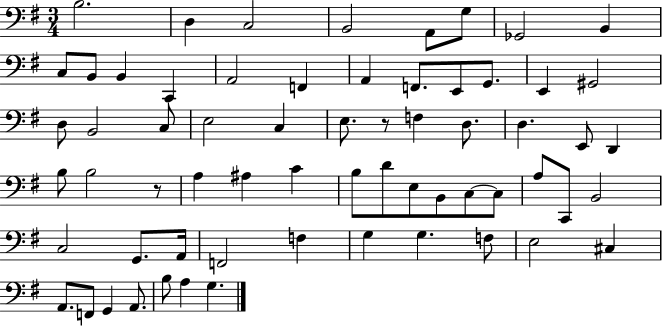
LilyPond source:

{
  \clef bass
  \numericTimeSignature
  \time 3/4
  \key g \major
  b2. | d4 c2 | b,2 a,8 g8 | ges,2 b,4 | \break c8 b,8 b,4 c,4 | a,2 f,4 | a,4 f,8. e,8 g,8. | e,4 gis,2 | \break d8 b,2 c8 | e2 c4 | e8. r8 f4 d8. | d4. e,8 d,4 | \break b8 b2 r8 | a4 ais4 c'4 | b8 d'8 e8 b,8 c8~ c8 | a8 c,8 b,2 | \break c2 g,8. a,16 | f,2 f4 | g4 g4. f8 | e2 cis4 | \break a,8. f,8 g,4 a,8. | b8 a4 g4. | \bar "|."
}